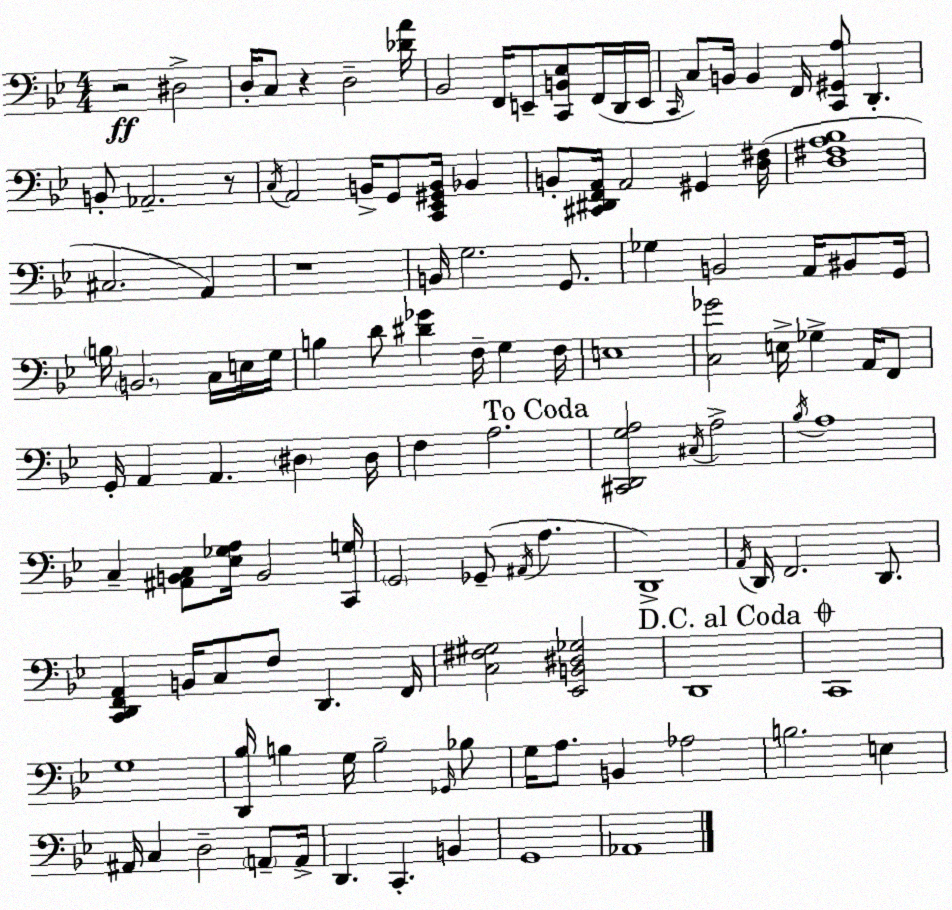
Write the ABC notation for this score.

X:1
T:
M:4/4
L:1/8
K:Bb clef=bass
!ff!z4 !accent!^D,4 | .D,/2 C, z2 !tenuto!D,4 [_DA]/2 | B,,4 F,,/2 !tenuto!=E,, [C,,=B,,_E,] (F,,/2 D,,/2 =E,,/2 | {C,,/2} C,) =B,,/2 =B,,2 F,,/2 [C,,^G,,A,] .D,,3 |
.=B,, !tenuto!_A,,6 z | {/C,/2} A,,4 !accent!=B,,/2 G,, [C,,E,,^G,,=B,,]/2 _B,,2 | .=B,, [^C,,^D,,F,,A,,]/2 A,,4 ^G,,2 ([=D,^F,]/2 | [D,^F,A,B,]8 |
^C,6 A,,2) | z8 | =B,,/2 G,6 G,,3/2 | _G,2 =B,,4 A,,/2 ^B,, =G,,/2 |
=B,/2 =B,,6 C,/2 =E,/2 G,/2 | =B,2 D [^D_G]2 !tenuto!F,/2 =G,2 F,/2 | =E,8 | [C,_G]4 !accent!=E,/2 !accent!_G,2 A,,/2 F,, |
.G,,/2 A,,2 A,,3 ^D,2 ^D,/2 | F,2 A,6 "^To Coda"| [^C,,D,,G,A,]4 {/^C,/2} !accent!A,4 | {/B,/2} A,8 |
!tenuto!C,2 [^A,,=B,,C,] [E,_G,=A,]/2 =B,,4 [C,,=G,]/2 | G,,4 (!tenuto!_G,, {/^A,,/2} =A,3 | !accent!D,,8) | {/A,,/2} D,,/2 F,,6 D,,3/2 |
[C,,D,,F,,A,,]2 =B,,/2 C, F, D,,3 F,,/2 | [C,^F,^G,]4 [E,,=B,,^D,_G,]4 | D,,8 "^D.C. al Coda"| !coda!C,,8 |
G,8 | [D,,B,]/2 =B,2 G,/2 !tenuto!=B,4 {_G,,/2} _B, | G,/2 A,3/2 =B,,2 _A,4 | =B,6 =E,2 |
^A,,/2 C,2 !tenuto!D,4 !tenuto!=A,, !accent!=A,,/2 | D,,3 .C,,3 =B,,2 | G,,8 | _A,,8 |]